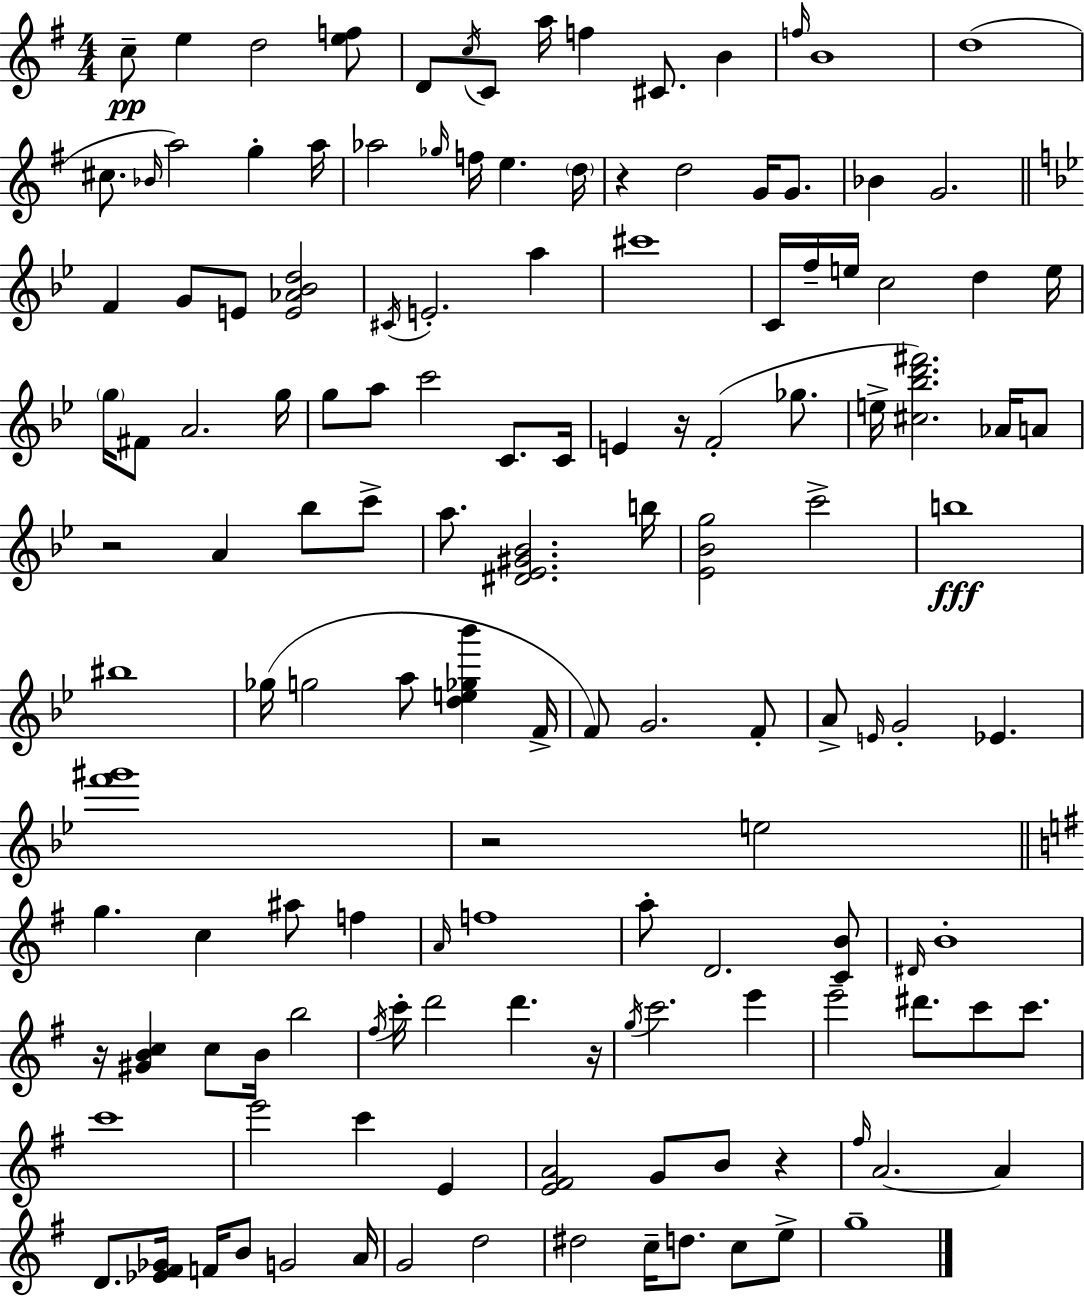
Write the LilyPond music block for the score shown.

{
  \clef treble
  \numericTimeSignature
  \time 4/4
  \key g \major
  c''8--\pp e''4 d''2 <e'' f''>8 | d'8 \acciaccatura { c''16 } c'8 a''16 f''4 cis'8. b'4 | \grace { f''16 } b'1 | d''1( | \break cis''8. \grace { bes'16 }) a''2 g''4-. a''16 | aes''2 \grace { ges''16 } f''16 e''4. \parenthesize d''16 | r4 d''2 g'16 g'8. | bes'4 g'2. | \break \bar "||" \break \key g \minor f'4 g'8 e'8 <e' aes' bes' d''>2 | \acciaccatura { cis'16 } e'2.-. a''4 | cis'''1 | c'16 f''16-- e''16 c''2 d''4 e''16 | \break \parenthesize g''16 fis'8 a'2. g''16 | g''8 a''8 c'''2 c'8. c'16 | e'4 r16 f'2-.( ges''8. | e''16-> <cis'' bes'' d''' fis'''>2.) aes'16 a'8 | \break r2 a'4 bes''8 c'''8-> | a''8. <dis' ees' gis' bes'>2. b''16 | <ees' bes' g''>2 c'''2-> | b''1\fff | \break bis''1 | ges''16( g''2 a''8 <d'' e'' ges'' bes'''>4 f'16-> | f'8) g'2. f'8-. | a'8-> \grace { e'16 } g'2-. ees'4. | \break <f''' gis'''>1 | r2 e''2 | \bar "||" \break \key g \major g''4. c''4 ais''8 f''4 | \grace { a'16 } f''1 | a''8-. d'2. <c' b'>8 | \grace { dis'16 } b'1-. | \break r16 <gis' b' c''>4 c''8 b'16 b''2 | \acciaccatura { fis''16 } c'''16-. d'''2 d'''4. r16 | \acciaccatura { g''16 } c'''2. e'''4 | e'''2-- dis'''8. c'''8 c'''8. | \break c'''1 | e'''2 c'''4 e'4 | <e' fis' a'>2 g'8 b'8 r4 | \grace { fis''16 } a'2.~ a'4 | \break d'8. <ees' fis' ges'>16 f'16 b'8 g'2 a'16 | g'2 d''2 | dis''2 c''16-- d''8. c''8 e''8-> | g''1-- | \break \bar "|."
}